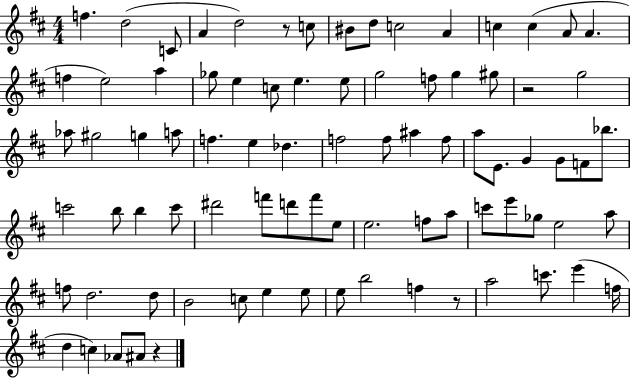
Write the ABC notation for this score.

X:1
T:
M:4/4
L:1/8
K:D
=f3 (d4 =C | A2 d4) z =c | ^B d =c4 A2 | =c2 (=c2 A A3 |
=f2 e4) a2 | _g e2 =c e3 e | g4 =f g2 ^g | z4 g4 |
_a ^g4 =g2 =a | =f3 e2 _d3 | =f4 =f ^a2 =f | a E3/2 G2 G =F _b3/2 |
=c'4 b b2 =c' | ^d'4 =f' =d' =f' e | e6 =f a | =c' e' _g e4 a |
=f d6 d | B4 =c e2 e | e b4 =f2 z | a4 =c'3/2 (e'2 =f/2 |
d2 =c2) _A ^A z2 |]